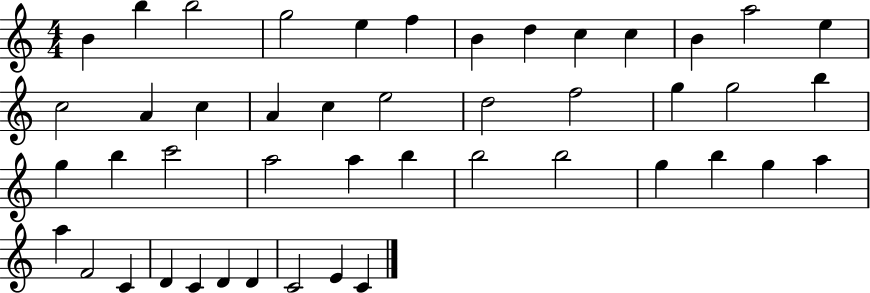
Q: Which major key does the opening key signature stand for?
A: C major